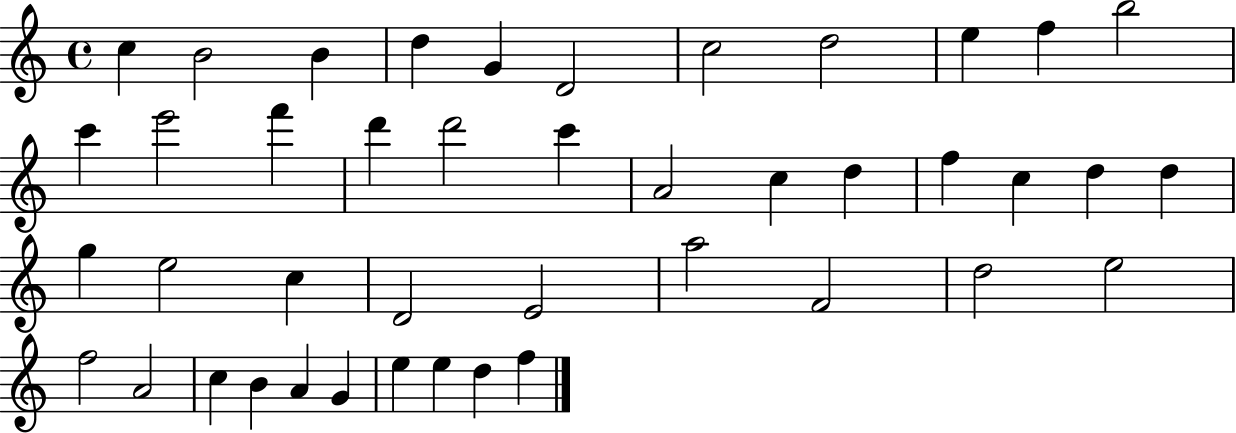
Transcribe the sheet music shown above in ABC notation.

X:1
T:
M:C
L:1/8
K:C
c2 B4 B2 | d2 G2 D4 | c4 d4 | e2 f2 b4 |
c'2 e'4 f'2 | d'2 d'4 c'2 | A4 c2 d2 | f2 c2 d2 d2 |
g2 e4 c2 | D4 E4 | a4 F4 | d4 e4 |
f4 A4 | c2 B2 A2 G2 | e2 e2 d2 f2 |]